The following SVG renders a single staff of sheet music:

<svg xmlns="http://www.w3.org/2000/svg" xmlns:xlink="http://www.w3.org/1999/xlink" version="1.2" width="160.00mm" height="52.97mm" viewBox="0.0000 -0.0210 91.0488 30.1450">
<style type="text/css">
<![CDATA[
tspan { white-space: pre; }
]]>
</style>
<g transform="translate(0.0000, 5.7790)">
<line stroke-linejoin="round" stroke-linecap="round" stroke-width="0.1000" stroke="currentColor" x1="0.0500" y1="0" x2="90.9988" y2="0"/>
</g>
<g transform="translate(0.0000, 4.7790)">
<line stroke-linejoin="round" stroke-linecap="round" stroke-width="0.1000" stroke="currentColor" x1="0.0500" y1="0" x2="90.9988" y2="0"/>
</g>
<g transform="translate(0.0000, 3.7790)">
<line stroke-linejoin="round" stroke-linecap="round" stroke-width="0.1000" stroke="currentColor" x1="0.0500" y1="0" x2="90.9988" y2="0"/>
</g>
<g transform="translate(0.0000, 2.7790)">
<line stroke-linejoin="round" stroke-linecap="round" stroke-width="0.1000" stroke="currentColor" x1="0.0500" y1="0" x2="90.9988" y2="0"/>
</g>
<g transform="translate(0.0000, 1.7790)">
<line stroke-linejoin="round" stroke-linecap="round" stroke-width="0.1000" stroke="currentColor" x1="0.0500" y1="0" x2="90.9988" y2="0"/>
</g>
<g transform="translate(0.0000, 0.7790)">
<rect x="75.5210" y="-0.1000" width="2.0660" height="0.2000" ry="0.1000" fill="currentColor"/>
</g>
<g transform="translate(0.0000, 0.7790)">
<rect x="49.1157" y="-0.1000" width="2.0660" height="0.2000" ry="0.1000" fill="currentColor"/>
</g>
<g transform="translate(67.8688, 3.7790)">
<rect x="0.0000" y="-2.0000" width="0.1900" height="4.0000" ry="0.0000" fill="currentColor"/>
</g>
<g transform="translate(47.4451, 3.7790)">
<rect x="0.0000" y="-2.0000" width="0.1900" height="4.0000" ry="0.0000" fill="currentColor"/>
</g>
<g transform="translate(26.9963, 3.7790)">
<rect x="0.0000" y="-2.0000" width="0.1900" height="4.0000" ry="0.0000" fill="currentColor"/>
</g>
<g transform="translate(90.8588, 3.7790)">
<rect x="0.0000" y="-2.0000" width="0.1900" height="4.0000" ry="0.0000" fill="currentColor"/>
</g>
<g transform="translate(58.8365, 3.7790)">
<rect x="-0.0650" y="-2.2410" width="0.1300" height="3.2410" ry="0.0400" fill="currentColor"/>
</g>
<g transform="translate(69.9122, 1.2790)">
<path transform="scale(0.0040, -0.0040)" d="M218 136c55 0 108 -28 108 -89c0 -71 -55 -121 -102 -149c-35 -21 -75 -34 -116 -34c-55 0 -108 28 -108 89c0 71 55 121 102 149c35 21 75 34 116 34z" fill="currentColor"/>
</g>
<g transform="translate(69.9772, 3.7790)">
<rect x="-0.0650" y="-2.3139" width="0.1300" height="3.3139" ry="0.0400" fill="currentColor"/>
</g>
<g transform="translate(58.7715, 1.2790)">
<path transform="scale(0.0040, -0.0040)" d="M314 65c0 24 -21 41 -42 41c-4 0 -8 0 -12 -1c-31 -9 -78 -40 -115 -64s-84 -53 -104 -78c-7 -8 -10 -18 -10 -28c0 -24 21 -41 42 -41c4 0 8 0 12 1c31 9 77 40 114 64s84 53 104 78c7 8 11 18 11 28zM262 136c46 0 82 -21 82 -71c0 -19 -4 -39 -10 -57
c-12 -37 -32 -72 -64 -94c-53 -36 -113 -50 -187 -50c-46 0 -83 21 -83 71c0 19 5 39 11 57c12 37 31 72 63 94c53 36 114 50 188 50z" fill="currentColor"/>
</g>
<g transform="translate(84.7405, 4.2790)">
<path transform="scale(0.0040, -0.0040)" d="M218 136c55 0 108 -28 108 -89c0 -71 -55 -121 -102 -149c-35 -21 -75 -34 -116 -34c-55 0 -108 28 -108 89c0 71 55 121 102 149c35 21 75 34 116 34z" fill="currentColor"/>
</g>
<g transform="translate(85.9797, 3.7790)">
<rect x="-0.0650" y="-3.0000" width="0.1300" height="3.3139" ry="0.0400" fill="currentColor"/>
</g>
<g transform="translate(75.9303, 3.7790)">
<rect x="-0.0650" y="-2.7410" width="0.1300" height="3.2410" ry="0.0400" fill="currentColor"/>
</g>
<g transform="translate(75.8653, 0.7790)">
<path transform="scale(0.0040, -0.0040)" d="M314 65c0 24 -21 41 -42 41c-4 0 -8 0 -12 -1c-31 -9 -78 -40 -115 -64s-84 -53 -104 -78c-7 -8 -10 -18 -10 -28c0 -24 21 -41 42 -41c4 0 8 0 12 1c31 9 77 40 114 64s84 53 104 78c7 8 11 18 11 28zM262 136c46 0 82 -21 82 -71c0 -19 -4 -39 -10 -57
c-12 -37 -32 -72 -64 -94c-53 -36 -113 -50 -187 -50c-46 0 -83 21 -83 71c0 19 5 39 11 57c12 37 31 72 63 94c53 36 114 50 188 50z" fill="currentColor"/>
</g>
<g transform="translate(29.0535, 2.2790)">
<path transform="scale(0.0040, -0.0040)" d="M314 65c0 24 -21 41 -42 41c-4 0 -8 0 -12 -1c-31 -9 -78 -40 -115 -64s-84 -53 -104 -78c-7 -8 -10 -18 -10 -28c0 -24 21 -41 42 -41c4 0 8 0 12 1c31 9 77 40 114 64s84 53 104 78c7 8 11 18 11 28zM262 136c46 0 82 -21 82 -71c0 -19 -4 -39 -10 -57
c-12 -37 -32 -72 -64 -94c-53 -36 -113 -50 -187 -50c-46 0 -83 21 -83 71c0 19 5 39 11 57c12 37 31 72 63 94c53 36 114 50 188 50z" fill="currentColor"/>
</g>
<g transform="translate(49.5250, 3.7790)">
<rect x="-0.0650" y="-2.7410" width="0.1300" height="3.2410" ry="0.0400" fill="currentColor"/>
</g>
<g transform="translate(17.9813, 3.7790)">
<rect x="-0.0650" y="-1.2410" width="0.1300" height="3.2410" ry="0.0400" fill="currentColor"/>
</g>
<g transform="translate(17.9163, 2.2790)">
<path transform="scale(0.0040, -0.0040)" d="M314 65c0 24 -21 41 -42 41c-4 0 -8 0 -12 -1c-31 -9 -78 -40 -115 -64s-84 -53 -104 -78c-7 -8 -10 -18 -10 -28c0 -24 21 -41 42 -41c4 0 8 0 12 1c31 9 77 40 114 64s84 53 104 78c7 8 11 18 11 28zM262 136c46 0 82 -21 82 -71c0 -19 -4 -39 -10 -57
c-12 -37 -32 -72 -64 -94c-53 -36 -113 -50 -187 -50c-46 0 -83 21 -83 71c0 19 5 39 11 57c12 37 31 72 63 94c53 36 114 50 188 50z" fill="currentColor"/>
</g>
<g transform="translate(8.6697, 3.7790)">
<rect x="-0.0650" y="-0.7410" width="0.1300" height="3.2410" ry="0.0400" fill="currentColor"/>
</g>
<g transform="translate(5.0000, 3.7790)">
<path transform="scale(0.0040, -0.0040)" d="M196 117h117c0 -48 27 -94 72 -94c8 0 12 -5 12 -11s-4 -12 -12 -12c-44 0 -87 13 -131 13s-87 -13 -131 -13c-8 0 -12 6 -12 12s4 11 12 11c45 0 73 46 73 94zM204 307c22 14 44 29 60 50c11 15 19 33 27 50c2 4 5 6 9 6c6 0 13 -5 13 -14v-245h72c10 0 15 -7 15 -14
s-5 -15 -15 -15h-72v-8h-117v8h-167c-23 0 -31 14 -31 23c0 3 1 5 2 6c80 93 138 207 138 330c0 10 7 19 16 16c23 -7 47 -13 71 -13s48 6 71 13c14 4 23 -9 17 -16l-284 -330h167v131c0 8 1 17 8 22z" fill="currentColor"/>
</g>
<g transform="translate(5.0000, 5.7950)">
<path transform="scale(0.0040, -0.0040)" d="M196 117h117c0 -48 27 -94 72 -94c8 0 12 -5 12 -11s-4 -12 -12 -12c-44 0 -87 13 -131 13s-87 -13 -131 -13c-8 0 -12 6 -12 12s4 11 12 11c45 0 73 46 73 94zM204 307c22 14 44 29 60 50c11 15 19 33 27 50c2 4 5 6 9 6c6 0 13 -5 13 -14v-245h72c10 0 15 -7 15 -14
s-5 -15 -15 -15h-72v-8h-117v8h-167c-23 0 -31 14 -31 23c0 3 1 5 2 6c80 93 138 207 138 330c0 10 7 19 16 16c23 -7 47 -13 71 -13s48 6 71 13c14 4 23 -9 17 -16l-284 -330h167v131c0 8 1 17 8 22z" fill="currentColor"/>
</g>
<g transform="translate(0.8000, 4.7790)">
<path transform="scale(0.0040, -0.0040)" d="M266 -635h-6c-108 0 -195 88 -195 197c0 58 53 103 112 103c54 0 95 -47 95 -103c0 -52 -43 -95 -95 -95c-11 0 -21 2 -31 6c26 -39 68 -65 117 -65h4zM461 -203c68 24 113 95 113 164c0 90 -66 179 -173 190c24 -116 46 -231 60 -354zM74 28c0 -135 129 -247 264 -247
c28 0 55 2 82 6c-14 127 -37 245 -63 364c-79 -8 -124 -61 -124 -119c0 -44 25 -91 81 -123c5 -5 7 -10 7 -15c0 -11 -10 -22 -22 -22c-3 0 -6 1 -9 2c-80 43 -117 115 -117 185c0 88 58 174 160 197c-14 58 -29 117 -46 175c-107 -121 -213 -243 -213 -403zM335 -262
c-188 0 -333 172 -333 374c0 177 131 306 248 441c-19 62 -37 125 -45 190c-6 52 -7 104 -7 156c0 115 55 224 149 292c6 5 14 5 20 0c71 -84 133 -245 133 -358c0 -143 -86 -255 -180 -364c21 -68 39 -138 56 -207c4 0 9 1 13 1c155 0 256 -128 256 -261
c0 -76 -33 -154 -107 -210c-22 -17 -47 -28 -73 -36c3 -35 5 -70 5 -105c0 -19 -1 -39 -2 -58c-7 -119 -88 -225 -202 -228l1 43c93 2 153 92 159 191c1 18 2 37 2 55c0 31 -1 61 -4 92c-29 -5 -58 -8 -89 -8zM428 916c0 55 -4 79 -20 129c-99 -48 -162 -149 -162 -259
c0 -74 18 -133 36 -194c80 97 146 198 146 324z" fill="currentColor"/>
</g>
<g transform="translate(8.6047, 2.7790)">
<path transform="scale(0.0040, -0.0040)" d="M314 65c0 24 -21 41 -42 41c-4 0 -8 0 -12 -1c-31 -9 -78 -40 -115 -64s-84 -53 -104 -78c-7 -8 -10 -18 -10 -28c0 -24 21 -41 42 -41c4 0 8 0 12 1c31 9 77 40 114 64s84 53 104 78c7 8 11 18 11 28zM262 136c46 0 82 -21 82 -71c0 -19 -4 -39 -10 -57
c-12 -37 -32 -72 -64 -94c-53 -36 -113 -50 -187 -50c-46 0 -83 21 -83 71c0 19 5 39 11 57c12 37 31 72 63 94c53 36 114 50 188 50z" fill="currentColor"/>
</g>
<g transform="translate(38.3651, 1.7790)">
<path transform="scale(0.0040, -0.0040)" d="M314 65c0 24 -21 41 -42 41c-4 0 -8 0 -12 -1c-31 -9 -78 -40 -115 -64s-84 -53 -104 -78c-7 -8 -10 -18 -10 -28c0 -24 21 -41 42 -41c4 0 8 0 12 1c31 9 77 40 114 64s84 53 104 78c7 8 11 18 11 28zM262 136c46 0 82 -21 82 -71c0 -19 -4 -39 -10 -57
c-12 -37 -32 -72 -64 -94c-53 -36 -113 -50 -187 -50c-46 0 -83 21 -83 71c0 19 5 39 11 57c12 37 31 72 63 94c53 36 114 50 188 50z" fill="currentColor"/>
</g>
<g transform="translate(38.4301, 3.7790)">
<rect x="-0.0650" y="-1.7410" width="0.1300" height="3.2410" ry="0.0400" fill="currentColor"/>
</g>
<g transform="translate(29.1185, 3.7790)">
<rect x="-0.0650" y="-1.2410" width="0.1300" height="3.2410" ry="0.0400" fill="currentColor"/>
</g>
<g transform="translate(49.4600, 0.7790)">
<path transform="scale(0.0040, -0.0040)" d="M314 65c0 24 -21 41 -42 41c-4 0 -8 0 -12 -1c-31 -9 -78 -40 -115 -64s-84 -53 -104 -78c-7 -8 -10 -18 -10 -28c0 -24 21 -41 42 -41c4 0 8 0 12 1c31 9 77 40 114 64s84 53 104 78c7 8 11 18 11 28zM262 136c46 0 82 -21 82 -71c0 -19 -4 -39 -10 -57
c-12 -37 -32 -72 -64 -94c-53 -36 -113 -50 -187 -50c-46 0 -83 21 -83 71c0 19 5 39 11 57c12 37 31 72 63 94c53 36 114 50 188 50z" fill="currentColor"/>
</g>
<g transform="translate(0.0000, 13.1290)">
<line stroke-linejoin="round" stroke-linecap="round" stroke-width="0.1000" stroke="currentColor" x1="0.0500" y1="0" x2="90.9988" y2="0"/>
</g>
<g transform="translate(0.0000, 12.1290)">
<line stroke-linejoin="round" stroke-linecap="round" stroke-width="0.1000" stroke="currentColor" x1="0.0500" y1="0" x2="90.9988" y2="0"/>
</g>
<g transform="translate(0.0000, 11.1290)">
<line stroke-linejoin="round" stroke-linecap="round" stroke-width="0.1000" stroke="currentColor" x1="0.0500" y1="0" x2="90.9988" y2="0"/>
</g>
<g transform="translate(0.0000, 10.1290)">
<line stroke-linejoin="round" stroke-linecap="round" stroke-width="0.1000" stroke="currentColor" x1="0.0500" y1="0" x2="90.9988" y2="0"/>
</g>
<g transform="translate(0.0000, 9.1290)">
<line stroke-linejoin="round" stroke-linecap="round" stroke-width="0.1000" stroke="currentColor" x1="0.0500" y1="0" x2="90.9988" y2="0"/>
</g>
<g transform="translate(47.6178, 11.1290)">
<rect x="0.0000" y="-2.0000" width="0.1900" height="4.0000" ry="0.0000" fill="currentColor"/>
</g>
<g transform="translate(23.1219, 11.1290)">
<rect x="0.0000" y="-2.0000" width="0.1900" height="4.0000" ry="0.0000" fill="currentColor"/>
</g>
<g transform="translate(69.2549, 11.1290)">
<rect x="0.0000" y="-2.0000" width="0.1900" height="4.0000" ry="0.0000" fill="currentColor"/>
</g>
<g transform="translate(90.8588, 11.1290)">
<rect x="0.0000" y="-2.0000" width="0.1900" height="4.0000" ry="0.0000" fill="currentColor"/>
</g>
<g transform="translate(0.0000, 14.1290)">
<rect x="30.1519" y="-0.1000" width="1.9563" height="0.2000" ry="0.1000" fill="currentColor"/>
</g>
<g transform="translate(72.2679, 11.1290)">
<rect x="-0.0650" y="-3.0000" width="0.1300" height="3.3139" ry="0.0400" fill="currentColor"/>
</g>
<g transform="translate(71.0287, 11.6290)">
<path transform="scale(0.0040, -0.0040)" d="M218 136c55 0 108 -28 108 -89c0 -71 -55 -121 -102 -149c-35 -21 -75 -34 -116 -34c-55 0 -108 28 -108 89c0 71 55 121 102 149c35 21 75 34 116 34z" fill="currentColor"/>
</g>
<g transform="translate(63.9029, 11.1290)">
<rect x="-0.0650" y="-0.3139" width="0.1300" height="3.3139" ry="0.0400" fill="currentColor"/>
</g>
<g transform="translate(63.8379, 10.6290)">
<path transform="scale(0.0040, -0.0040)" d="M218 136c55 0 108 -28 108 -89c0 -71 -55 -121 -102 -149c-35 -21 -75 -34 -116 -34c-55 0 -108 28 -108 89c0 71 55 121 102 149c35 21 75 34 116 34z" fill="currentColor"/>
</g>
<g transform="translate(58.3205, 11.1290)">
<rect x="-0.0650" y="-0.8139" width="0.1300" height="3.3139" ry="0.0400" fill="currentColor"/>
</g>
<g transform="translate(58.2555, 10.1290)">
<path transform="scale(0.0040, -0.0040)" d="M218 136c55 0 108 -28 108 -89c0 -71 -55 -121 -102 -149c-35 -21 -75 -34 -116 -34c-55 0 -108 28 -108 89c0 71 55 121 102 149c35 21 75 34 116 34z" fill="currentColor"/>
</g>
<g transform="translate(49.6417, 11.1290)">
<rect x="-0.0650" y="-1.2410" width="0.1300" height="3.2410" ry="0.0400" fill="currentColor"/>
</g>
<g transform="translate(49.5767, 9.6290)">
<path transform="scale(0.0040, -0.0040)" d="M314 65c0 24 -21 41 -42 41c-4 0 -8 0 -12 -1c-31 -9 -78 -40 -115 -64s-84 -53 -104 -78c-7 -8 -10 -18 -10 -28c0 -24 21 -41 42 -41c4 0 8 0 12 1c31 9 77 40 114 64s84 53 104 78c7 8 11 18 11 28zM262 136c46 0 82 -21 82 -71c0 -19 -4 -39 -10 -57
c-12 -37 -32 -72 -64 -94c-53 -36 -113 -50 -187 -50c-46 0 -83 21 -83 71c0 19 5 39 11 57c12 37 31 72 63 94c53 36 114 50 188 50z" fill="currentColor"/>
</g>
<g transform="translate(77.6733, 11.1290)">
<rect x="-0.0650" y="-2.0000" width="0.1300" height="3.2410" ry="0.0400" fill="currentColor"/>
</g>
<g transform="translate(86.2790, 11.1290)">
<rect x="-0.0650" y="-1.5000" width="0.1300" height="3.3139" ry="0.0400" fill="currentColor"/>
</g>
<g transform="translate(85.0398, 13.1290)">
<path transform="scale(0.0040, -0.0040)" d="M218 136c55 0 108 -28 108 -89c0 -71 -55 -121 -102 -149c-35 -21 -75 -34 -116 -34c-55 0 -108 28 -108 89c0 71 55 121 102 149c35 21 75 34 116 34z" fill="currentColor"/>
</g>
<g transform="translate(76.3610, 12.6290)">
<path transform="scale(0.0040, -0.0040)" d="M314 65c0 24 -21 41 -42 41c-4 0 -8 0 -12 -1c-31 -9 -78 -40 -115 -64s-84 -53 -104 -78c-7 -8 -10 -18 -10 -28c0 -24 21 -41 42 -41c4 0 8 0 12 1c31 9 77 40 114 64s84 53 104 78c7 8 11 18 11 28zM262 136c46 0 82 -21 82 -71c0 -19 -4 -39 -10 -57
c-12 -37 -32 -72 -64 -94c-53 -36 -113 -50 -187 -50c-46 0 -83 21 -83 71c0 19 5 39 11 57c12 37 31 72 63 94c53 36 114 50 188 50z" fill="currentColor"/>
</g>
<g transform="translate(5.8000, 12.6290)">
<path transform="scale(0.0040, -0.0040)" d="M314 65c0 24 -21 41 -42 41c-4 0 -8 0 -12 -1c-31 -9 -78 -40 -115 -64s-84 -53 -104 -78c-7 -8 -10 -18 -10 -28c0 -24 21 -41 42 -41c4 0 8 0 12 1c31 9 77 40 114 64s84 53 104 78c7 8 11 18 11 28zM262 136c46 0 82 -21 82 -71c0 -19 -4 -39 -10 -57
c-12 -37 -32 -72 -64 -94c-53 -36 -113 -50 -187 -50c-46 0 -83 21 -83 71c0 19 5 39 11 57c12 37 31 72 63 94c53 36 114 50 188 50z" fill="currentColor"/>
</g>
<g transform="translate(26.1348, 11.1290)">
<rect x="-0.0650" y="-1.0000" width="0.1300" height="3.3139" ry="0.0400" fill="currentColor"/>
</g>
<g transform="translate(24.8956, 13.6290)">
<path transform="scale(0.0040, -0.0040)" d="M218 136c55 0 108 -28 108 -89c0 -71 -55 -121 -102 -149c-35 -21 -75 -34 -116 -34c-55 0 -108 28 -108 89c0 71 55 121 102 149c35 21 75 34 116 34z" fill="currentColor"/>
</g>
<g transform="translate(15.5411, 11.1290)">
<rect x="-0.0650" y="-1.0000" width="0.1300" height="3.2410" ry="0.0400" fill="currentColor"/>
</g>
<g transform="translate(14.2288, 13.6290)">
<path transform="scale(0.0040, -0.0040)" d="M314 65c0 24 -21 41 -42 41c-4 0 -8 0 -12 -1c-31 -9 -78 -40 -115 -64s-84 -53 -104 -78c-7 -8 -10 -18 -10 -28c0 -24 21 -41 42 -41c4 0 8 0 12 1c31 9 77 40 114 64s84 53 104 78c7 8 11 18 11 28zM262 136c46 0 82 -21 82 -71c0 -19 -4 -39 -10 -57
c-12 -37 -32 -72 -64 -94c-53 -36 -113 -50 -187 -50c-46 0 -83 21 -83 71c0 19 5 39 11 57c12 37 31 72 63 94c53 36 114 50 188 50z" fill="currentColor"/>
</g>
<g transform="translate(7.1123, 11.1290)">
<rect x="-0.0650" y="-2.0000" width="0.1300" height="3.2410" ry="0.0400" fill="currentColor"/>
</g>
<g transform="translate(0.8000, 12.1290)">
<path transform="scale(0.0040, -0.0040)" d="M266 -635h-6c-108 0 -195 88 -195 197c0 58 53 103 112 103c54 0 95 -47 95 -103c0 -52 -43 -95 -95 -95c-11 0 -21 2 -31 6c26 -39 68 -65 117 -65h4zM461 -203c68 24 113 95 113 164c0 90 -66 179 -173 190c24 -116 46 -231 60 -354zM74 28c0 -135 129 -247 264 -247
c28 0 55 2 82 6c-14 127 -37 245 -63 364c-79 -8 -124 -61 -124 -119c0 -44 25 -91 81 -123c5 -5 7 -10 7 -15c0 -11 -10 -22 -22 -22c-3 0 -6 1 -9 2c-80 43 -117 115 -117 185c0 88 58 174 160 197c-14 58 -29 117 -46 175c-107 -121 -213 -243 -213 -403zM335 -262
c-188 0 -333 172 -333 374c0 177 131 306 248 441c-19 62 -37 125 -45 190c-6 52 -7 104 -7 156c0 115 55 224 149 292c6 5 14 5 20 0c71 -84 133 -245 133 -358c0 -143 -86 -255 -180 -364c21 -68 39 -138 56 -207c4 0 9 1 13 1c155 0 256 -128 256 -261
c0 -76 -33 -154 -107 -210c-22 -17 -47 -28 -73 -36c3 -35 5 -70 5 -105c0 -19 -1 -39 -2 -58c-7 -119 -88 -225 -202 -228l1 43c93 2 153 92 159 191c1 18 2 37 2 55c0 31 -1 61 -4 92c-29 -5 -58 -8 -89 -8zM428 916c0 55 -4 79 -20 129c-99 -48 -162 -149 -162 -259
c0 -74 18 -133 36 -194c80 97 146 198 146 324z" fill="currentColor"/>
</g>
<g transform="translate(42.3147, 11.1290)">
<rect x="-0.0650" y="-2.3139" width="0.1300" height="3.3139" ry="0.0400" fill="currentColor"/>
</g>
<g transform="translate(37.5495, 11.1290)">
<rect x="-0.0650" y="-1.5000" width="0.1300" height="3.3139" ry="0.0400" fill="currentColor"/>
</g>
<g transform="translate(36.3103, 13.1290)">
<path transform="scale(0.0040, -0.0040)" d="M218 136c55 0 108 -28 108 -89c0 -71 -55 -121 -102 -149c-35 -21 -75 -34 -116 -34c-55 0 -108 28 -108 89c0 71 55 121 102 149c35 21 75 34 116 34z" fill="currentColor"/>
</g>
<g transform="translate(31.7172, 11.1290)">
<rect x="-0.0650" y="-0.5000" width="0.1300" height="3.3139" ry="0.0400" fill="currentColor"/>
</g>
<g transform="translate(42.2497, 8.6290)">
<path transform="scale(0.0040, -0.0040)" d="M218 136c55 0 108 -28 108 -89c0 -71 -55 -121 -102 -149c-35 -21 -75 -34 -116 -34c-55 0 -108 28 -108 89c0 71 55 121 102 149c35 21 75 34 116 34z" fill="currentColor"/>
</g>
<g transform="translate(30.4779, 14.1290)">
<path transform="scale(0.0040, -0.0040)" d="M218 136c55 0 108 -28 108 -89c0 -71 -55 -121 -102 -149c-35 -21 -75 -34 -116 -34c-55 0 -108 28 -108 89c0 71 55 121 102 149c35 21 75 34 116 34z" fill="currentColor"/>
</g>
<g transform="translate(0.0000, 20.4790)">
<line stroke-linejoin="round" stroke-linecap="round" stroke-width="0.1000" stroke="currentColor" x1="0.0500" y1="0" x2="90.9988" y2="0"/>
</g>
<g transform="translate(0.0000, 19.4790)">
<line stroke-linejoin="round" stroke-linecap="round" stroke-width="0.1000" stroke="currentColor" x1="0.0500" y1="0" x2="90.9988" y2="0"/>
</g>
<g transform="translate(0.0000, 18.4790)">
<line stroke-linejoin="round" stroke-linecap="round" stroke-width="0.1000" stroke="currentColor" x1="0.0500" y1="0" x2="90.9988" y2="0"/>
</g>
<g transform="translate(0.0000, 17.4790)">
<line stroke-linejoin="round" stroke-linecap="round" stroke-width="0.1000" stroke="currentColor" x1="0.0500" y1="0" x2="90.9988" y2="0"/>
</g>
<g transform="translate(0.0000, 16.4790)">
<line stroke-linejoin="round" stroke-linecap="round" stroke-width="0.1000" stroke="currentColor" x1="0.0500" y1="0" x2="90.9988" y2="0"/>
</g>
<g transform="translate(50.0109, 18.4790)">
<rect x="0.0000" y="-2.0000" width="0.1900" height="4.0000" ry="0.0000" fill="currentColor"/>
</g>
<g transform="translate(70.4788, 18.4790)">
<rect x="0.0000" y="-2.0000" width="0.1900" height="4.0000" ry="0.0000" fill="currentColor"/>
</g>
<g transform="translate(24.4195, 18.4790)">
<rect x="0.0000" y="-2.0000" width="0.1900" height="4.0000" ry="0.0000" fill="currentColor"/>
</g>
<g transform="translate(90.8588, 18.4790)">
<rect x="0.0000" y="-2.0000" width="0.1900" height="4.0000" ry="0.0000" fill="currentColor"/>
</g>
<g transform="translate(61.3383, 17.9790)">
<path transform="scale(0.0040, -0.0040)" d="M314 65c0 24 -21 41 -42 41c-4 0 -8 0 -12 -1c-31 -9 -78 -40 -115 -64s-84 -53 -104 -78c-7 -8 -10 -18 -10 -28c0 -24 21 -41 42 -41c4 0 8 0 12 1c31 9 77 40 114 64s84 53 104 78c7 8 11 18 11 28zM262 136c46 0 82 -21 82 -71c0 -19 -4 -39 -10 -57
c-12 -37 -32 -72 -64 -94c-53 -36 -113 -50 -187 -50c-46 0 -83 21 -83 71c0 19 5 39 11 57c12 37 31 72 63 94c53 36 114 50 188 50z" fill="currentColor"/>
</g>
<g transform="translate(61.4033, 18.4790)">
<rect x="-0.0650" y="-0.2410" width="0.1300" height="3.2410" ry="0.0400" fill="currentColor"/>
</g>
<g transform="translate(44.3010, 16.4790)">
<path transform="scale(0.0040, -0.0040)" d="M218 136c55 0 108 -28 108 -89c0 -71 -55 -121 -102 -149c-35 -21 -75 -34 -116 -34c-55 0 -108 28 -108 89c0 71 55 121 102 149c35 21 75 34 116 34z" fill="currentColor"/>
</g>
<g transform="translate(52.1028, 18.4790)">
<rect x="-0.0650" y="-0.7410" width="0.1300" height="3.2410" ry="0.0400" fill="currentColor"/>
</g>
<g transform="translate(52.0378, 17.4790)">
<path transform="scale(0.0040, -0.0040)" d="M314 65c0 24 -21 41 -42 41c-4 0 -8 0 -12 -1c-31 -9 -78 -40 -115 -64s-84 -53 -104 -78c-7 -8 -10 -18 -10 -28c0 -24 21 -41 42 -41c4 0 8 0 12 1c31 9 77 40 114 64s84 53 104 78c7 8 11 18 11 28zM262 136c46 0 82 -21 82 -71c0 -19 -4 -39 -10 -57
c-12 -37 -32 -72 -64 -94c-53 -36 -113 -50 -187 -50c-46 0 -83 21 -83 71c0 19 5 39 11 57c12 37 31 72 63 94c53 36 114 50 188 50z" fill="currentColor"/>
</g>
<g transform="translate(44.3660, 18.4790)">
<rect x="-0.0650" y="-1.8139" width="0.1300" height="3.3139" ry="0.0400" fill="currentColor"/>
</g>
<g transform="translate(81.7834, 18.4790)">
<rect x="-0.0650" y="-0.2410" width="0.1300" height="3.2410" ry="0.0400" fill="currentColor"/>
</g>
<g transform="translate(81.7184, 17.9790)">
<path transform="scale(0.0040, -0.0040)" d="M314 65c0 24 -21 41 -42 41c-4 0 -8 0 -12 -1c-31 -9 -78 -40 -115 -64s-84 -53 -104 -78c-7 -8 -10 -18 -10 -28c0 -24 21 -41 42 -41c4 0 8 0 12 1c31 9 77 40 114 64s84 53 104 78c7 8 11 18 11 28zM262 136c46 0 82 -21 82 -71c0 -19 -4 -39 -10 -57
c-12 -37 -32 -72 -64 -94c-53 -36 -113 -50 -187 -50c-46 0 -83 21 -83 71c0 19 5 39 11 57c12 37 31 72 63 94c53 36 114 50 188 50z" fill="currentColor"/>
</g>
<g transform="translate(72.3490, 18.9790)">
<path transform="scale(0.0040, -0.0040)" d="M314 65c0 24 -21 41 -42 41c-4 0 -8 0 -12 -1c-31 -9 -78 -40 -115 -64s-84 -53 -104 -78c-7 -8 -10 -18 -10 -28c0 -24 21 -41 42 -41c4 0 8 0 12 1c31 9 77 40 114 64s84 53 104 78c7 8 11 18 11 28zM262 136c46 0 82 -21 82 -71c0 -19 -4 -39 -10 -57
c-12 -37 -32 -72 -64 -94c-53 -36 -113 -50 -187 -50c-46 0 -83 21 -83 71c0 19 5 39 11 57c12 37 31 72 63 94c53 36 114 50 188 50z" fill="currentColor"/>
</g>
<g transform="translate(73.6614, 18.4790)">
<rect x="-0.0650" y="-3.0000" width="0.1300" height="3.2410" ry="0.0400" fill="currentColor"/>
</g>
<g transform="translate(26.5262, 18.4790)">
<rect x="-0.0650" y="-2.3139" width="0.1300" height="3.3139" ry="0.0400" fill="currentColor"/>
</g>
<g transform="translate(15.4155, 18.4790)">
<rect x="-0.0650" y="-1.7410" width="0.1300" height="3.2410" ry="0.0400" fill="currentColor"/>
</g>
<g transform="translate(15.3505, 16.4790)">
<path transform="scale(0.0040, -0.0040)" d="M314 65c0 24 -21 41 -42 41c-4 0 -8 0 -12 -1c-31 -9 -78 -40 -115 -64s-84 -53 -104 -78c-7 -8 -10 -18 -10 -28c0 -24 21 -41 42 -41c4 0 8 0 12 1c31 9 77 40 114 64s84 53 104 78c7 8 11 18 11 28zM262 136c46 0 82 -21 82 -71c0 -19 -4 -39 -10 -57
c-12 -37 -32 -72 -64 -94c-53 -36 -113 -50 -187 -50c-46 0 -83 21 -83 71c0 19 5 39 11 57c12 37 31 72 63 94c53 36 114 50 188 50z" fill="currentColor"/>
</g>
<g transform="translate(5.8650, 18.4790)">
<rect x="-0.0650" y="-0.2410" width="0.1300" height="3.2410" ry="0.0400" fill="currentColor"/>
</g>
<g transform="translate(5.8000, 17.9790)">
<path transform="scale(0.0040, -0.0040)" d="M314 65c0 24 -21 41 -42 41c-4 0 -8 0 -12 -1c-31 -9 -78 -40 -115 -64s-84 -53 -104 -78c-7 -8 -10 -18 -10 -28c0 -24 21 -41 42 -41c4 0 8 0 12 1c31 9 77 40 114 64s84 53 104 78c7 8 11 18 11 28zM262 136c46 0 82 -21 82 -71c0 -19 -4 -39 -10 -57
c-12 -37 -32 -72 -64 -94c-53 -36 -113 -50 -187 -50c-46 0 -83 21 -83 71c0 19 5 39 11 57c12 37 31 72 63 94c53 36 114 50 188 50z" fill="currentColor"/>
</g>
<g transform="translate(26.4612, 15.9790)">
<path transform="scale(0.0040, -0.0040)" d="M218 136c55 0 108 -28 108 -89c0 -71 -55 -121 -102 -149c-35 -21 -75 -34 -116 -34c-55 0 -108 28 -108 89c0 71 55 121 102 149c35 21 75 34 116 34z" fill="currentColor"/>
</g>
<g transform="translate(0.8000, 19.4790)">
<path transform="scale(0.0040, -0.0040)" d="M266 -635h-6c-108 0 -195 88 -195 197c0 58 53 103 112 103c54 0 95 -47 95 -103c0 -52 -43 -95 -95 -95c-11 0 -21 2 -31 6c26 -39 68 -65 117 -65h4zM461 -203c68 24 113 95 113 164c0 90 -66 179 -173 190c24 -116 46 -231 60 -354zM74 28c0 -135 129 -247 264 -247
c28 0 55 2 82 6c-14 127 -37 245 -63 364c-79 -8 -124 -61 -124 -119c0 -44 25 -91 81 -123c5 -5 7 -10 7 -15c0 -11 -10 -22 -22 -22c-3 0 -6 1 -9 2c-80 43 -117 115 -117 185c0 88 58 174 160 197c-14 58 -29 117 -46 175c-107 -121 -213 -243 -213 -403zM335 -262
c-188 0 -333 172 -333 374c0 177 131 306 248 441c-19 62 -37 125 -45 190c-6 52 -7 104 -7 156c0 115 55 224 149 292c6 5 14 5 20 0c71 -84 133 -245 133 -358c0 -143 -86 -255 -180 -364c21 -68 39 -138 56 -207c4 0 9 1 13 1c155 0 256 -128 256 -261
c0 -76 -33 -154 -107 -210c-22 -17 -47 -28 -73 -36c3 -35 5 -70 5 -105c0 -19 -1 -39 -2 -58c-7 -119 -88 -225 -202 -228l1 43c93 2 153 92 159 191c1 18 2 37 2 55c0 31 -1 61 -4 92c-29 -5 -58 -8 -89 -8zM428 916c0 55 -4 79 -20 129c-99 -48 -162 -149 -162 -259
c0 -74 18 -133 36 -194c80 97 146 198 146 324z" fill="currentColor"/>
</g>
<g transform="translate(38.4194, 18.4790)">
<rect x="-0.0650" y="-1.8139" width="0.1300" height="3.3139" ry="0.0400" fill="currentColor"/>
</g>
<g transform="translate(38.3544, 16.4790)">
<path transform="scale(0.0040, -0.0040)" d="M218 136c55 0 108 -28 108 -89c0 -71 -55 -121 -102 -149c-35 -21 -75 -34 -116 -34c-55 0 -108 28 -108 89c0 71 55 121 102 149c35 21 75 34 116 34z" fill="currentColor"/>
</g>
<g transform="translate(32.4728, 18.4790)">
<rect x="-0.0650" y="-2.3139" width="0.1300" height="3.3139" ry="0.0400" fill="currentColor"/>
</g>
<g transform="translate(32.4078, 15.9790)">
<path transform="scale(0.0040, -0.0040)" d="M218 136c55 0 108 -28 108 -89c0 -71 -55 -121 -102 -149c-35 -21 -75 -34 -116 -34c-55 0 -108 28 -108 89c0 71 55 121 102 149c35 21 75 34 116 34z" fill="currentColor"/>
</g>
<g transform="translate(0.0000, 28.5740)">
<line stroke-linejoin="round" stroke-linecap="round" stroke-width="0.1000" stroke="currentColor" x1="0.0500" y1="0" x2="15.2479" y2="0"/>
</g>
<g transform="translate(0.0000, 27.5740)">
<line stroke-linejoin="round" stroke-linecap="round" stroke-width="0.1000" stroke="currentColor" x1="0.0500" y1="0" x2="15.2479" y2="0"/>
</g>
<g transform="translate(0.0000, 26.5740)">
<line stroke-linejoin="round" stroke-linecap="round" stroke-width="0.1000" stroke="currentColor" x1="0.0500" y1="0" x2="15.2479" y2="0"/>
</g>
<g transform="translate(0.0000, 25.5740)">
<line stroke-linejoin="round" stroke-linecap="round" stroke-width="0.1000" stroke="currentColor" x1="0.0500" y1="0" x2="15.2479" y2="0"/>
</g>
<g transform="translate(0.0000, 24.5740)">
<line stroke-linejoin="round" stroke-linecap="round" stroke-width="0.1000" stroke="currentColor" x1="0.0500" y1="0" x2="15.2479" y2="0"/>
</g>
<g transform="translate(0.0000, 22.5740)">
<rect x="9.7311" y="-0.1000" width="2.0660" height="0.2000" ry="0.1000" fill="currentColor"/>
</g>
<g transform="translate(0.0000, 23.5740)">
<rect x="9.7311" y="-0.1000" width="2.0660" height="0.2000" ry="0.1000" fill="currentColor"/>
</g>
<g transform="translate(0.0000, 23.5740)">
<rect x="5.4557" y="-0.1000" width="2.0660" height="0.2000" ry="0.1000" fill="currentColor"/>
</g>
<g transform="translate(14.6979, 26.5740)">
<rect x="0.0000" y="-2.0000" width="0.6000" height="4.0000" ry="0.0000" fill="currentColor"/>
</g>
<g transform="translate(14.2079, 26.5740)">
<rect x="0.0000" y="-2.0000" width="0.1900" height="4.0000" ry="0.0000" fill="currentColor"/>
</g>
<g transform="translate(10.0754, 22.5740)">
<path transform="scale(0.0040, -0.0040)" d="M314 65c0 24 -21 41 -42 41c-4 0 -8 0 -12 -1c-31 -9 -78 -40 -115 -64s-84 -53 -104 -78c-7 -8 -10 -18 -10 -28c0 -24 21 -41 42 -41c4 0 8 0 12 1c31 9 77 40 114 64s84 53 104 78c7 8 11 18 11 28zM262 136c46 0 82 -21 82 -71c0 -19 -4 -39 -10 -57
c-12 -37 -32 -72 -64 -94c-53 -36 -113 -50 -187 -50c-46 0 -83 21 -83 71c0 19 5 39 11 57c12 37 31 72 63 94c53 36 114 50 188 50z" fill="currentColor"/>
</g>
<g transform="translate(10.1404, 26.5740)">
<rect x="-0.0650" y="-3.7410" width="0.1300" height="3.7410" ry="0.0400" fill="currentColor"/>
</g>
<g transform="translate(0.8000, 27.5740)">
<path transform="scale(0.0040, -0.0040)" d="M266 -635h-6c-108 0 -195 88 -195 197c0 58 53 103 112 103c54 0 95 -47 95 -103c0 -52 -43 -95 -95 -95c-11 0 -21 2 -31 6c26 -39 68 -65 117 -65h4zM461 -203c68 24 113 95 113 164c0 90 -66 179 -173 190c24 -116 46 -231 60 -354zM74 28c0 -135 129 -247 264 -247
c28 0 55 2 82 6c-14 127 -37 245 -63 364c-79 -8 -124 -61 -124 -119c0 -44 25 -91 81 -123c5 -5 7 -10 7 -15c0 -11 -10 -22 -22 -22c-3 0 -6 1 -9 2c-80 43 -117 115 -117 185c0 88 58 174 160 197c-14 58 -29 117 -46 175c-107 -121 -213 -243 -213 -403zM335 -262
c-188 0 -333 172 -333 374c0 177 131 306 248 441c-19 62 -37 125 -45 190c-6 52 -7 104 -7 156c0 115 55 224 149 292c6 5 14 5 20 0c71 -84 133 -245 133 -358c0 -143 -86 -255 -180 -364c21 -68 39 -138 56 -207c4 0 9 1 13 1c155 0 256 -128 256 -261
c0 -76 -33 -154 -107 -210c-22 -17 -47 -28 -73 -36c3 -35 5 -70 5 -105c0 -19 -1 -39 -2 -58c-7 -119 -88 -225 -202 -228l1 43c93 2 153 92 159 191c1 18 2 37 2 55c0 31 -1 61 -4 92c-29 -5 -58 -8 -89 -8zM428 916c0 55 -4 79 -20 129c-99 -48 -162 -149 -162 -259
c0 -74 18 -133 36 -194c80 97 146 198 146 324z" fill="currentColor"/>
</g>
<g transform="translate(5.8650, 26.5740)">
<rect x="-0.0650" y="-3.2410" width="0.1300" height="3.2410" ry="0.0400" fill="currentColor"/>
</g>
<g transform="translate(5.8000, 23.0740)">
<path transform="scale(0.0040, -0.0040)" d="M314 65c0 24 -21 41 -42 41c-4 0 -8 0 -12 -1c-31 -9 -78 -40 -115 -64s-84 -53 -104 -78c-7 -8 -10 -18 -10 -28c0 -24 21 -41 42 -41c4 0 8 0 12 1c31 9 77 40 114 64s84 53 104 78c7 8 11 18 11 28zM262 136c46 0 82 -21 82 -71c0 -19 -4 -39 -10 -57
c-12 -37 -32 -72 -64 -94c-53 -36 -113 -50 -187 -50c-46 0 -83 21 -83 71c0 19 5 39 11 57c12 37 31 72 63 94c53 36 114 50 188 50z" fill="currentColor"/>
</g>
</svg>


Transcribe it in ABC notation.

X:1
T:
M:4/4
L:1/8
K:C
d4 e4 | e4 f4 | a4 g4 | g2 a4 A2 |
F4 D4 | D2 C2 E2 g2 | e4 d2 c2 | A2 F4 E2 |
c4 f4 | g2 g2 f2 f2 | d4 c4 | A4 c4 |
b4 c'4 |]